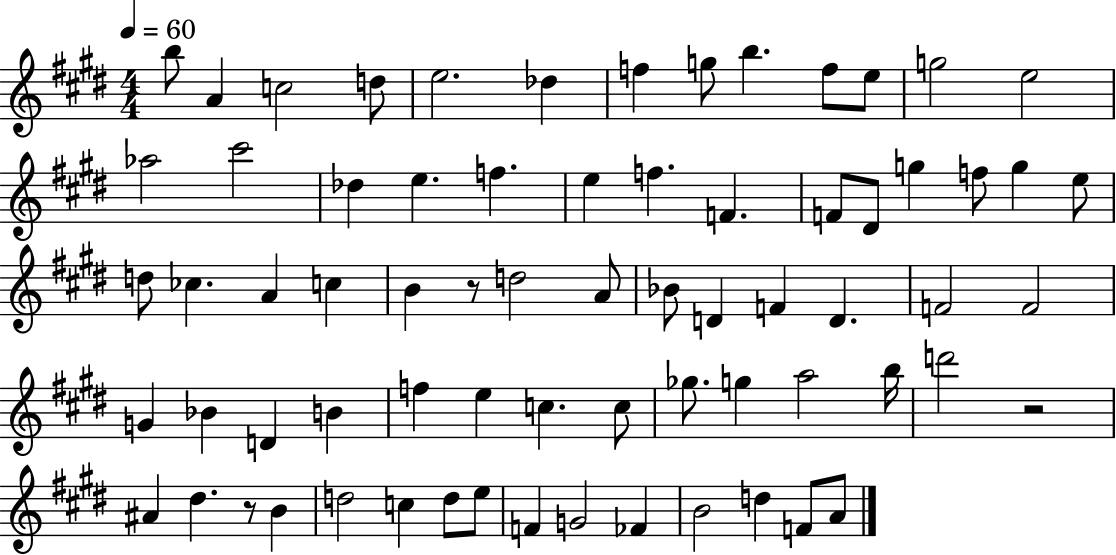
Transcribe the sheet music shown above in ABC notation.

X:1
T:
M:4/4
L:1/8
Q:1/4=60
K:E
b A2 =c4 =d | e6 _d2 | =f2 =g b3 =f e | =g4 e4 |
_a4 c'4 | _d2 e3 =f3 | e2 =f3 =F3 | =F D =g2 =f =g2 e |
=d _c3 A2 =c2 | B2 z =d4 A | _B =D2 =F2 =D3 | =F4 =F4 |
=G2 _B2 =D2 =B2 | =f2 e2 =c3 =c | _g3/2 =g2 a4 b/2 | =d'4 z4 |
^A2 d3 z B2 | =d4 =c2 =d e | =F2 =G4 _F2 | B4 =d2 =F A |]